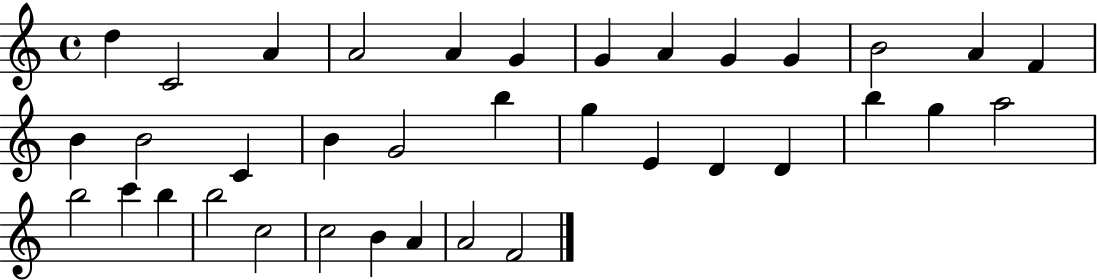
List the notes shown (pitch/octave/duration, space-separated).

D5/q C4/h A4/q A4/h A4/q G4/q G4/q A4/q G4/q G4/q B4/h A4/q F4/q B4/q B4/h C4/q B4/q G4/h B5/q G5/q E4/q D4/q D4/q B5/q G5/q A5/h B5/h C6/q B5/q B5/h C5/h C5/h B4/q A4/q A4/h F4/h